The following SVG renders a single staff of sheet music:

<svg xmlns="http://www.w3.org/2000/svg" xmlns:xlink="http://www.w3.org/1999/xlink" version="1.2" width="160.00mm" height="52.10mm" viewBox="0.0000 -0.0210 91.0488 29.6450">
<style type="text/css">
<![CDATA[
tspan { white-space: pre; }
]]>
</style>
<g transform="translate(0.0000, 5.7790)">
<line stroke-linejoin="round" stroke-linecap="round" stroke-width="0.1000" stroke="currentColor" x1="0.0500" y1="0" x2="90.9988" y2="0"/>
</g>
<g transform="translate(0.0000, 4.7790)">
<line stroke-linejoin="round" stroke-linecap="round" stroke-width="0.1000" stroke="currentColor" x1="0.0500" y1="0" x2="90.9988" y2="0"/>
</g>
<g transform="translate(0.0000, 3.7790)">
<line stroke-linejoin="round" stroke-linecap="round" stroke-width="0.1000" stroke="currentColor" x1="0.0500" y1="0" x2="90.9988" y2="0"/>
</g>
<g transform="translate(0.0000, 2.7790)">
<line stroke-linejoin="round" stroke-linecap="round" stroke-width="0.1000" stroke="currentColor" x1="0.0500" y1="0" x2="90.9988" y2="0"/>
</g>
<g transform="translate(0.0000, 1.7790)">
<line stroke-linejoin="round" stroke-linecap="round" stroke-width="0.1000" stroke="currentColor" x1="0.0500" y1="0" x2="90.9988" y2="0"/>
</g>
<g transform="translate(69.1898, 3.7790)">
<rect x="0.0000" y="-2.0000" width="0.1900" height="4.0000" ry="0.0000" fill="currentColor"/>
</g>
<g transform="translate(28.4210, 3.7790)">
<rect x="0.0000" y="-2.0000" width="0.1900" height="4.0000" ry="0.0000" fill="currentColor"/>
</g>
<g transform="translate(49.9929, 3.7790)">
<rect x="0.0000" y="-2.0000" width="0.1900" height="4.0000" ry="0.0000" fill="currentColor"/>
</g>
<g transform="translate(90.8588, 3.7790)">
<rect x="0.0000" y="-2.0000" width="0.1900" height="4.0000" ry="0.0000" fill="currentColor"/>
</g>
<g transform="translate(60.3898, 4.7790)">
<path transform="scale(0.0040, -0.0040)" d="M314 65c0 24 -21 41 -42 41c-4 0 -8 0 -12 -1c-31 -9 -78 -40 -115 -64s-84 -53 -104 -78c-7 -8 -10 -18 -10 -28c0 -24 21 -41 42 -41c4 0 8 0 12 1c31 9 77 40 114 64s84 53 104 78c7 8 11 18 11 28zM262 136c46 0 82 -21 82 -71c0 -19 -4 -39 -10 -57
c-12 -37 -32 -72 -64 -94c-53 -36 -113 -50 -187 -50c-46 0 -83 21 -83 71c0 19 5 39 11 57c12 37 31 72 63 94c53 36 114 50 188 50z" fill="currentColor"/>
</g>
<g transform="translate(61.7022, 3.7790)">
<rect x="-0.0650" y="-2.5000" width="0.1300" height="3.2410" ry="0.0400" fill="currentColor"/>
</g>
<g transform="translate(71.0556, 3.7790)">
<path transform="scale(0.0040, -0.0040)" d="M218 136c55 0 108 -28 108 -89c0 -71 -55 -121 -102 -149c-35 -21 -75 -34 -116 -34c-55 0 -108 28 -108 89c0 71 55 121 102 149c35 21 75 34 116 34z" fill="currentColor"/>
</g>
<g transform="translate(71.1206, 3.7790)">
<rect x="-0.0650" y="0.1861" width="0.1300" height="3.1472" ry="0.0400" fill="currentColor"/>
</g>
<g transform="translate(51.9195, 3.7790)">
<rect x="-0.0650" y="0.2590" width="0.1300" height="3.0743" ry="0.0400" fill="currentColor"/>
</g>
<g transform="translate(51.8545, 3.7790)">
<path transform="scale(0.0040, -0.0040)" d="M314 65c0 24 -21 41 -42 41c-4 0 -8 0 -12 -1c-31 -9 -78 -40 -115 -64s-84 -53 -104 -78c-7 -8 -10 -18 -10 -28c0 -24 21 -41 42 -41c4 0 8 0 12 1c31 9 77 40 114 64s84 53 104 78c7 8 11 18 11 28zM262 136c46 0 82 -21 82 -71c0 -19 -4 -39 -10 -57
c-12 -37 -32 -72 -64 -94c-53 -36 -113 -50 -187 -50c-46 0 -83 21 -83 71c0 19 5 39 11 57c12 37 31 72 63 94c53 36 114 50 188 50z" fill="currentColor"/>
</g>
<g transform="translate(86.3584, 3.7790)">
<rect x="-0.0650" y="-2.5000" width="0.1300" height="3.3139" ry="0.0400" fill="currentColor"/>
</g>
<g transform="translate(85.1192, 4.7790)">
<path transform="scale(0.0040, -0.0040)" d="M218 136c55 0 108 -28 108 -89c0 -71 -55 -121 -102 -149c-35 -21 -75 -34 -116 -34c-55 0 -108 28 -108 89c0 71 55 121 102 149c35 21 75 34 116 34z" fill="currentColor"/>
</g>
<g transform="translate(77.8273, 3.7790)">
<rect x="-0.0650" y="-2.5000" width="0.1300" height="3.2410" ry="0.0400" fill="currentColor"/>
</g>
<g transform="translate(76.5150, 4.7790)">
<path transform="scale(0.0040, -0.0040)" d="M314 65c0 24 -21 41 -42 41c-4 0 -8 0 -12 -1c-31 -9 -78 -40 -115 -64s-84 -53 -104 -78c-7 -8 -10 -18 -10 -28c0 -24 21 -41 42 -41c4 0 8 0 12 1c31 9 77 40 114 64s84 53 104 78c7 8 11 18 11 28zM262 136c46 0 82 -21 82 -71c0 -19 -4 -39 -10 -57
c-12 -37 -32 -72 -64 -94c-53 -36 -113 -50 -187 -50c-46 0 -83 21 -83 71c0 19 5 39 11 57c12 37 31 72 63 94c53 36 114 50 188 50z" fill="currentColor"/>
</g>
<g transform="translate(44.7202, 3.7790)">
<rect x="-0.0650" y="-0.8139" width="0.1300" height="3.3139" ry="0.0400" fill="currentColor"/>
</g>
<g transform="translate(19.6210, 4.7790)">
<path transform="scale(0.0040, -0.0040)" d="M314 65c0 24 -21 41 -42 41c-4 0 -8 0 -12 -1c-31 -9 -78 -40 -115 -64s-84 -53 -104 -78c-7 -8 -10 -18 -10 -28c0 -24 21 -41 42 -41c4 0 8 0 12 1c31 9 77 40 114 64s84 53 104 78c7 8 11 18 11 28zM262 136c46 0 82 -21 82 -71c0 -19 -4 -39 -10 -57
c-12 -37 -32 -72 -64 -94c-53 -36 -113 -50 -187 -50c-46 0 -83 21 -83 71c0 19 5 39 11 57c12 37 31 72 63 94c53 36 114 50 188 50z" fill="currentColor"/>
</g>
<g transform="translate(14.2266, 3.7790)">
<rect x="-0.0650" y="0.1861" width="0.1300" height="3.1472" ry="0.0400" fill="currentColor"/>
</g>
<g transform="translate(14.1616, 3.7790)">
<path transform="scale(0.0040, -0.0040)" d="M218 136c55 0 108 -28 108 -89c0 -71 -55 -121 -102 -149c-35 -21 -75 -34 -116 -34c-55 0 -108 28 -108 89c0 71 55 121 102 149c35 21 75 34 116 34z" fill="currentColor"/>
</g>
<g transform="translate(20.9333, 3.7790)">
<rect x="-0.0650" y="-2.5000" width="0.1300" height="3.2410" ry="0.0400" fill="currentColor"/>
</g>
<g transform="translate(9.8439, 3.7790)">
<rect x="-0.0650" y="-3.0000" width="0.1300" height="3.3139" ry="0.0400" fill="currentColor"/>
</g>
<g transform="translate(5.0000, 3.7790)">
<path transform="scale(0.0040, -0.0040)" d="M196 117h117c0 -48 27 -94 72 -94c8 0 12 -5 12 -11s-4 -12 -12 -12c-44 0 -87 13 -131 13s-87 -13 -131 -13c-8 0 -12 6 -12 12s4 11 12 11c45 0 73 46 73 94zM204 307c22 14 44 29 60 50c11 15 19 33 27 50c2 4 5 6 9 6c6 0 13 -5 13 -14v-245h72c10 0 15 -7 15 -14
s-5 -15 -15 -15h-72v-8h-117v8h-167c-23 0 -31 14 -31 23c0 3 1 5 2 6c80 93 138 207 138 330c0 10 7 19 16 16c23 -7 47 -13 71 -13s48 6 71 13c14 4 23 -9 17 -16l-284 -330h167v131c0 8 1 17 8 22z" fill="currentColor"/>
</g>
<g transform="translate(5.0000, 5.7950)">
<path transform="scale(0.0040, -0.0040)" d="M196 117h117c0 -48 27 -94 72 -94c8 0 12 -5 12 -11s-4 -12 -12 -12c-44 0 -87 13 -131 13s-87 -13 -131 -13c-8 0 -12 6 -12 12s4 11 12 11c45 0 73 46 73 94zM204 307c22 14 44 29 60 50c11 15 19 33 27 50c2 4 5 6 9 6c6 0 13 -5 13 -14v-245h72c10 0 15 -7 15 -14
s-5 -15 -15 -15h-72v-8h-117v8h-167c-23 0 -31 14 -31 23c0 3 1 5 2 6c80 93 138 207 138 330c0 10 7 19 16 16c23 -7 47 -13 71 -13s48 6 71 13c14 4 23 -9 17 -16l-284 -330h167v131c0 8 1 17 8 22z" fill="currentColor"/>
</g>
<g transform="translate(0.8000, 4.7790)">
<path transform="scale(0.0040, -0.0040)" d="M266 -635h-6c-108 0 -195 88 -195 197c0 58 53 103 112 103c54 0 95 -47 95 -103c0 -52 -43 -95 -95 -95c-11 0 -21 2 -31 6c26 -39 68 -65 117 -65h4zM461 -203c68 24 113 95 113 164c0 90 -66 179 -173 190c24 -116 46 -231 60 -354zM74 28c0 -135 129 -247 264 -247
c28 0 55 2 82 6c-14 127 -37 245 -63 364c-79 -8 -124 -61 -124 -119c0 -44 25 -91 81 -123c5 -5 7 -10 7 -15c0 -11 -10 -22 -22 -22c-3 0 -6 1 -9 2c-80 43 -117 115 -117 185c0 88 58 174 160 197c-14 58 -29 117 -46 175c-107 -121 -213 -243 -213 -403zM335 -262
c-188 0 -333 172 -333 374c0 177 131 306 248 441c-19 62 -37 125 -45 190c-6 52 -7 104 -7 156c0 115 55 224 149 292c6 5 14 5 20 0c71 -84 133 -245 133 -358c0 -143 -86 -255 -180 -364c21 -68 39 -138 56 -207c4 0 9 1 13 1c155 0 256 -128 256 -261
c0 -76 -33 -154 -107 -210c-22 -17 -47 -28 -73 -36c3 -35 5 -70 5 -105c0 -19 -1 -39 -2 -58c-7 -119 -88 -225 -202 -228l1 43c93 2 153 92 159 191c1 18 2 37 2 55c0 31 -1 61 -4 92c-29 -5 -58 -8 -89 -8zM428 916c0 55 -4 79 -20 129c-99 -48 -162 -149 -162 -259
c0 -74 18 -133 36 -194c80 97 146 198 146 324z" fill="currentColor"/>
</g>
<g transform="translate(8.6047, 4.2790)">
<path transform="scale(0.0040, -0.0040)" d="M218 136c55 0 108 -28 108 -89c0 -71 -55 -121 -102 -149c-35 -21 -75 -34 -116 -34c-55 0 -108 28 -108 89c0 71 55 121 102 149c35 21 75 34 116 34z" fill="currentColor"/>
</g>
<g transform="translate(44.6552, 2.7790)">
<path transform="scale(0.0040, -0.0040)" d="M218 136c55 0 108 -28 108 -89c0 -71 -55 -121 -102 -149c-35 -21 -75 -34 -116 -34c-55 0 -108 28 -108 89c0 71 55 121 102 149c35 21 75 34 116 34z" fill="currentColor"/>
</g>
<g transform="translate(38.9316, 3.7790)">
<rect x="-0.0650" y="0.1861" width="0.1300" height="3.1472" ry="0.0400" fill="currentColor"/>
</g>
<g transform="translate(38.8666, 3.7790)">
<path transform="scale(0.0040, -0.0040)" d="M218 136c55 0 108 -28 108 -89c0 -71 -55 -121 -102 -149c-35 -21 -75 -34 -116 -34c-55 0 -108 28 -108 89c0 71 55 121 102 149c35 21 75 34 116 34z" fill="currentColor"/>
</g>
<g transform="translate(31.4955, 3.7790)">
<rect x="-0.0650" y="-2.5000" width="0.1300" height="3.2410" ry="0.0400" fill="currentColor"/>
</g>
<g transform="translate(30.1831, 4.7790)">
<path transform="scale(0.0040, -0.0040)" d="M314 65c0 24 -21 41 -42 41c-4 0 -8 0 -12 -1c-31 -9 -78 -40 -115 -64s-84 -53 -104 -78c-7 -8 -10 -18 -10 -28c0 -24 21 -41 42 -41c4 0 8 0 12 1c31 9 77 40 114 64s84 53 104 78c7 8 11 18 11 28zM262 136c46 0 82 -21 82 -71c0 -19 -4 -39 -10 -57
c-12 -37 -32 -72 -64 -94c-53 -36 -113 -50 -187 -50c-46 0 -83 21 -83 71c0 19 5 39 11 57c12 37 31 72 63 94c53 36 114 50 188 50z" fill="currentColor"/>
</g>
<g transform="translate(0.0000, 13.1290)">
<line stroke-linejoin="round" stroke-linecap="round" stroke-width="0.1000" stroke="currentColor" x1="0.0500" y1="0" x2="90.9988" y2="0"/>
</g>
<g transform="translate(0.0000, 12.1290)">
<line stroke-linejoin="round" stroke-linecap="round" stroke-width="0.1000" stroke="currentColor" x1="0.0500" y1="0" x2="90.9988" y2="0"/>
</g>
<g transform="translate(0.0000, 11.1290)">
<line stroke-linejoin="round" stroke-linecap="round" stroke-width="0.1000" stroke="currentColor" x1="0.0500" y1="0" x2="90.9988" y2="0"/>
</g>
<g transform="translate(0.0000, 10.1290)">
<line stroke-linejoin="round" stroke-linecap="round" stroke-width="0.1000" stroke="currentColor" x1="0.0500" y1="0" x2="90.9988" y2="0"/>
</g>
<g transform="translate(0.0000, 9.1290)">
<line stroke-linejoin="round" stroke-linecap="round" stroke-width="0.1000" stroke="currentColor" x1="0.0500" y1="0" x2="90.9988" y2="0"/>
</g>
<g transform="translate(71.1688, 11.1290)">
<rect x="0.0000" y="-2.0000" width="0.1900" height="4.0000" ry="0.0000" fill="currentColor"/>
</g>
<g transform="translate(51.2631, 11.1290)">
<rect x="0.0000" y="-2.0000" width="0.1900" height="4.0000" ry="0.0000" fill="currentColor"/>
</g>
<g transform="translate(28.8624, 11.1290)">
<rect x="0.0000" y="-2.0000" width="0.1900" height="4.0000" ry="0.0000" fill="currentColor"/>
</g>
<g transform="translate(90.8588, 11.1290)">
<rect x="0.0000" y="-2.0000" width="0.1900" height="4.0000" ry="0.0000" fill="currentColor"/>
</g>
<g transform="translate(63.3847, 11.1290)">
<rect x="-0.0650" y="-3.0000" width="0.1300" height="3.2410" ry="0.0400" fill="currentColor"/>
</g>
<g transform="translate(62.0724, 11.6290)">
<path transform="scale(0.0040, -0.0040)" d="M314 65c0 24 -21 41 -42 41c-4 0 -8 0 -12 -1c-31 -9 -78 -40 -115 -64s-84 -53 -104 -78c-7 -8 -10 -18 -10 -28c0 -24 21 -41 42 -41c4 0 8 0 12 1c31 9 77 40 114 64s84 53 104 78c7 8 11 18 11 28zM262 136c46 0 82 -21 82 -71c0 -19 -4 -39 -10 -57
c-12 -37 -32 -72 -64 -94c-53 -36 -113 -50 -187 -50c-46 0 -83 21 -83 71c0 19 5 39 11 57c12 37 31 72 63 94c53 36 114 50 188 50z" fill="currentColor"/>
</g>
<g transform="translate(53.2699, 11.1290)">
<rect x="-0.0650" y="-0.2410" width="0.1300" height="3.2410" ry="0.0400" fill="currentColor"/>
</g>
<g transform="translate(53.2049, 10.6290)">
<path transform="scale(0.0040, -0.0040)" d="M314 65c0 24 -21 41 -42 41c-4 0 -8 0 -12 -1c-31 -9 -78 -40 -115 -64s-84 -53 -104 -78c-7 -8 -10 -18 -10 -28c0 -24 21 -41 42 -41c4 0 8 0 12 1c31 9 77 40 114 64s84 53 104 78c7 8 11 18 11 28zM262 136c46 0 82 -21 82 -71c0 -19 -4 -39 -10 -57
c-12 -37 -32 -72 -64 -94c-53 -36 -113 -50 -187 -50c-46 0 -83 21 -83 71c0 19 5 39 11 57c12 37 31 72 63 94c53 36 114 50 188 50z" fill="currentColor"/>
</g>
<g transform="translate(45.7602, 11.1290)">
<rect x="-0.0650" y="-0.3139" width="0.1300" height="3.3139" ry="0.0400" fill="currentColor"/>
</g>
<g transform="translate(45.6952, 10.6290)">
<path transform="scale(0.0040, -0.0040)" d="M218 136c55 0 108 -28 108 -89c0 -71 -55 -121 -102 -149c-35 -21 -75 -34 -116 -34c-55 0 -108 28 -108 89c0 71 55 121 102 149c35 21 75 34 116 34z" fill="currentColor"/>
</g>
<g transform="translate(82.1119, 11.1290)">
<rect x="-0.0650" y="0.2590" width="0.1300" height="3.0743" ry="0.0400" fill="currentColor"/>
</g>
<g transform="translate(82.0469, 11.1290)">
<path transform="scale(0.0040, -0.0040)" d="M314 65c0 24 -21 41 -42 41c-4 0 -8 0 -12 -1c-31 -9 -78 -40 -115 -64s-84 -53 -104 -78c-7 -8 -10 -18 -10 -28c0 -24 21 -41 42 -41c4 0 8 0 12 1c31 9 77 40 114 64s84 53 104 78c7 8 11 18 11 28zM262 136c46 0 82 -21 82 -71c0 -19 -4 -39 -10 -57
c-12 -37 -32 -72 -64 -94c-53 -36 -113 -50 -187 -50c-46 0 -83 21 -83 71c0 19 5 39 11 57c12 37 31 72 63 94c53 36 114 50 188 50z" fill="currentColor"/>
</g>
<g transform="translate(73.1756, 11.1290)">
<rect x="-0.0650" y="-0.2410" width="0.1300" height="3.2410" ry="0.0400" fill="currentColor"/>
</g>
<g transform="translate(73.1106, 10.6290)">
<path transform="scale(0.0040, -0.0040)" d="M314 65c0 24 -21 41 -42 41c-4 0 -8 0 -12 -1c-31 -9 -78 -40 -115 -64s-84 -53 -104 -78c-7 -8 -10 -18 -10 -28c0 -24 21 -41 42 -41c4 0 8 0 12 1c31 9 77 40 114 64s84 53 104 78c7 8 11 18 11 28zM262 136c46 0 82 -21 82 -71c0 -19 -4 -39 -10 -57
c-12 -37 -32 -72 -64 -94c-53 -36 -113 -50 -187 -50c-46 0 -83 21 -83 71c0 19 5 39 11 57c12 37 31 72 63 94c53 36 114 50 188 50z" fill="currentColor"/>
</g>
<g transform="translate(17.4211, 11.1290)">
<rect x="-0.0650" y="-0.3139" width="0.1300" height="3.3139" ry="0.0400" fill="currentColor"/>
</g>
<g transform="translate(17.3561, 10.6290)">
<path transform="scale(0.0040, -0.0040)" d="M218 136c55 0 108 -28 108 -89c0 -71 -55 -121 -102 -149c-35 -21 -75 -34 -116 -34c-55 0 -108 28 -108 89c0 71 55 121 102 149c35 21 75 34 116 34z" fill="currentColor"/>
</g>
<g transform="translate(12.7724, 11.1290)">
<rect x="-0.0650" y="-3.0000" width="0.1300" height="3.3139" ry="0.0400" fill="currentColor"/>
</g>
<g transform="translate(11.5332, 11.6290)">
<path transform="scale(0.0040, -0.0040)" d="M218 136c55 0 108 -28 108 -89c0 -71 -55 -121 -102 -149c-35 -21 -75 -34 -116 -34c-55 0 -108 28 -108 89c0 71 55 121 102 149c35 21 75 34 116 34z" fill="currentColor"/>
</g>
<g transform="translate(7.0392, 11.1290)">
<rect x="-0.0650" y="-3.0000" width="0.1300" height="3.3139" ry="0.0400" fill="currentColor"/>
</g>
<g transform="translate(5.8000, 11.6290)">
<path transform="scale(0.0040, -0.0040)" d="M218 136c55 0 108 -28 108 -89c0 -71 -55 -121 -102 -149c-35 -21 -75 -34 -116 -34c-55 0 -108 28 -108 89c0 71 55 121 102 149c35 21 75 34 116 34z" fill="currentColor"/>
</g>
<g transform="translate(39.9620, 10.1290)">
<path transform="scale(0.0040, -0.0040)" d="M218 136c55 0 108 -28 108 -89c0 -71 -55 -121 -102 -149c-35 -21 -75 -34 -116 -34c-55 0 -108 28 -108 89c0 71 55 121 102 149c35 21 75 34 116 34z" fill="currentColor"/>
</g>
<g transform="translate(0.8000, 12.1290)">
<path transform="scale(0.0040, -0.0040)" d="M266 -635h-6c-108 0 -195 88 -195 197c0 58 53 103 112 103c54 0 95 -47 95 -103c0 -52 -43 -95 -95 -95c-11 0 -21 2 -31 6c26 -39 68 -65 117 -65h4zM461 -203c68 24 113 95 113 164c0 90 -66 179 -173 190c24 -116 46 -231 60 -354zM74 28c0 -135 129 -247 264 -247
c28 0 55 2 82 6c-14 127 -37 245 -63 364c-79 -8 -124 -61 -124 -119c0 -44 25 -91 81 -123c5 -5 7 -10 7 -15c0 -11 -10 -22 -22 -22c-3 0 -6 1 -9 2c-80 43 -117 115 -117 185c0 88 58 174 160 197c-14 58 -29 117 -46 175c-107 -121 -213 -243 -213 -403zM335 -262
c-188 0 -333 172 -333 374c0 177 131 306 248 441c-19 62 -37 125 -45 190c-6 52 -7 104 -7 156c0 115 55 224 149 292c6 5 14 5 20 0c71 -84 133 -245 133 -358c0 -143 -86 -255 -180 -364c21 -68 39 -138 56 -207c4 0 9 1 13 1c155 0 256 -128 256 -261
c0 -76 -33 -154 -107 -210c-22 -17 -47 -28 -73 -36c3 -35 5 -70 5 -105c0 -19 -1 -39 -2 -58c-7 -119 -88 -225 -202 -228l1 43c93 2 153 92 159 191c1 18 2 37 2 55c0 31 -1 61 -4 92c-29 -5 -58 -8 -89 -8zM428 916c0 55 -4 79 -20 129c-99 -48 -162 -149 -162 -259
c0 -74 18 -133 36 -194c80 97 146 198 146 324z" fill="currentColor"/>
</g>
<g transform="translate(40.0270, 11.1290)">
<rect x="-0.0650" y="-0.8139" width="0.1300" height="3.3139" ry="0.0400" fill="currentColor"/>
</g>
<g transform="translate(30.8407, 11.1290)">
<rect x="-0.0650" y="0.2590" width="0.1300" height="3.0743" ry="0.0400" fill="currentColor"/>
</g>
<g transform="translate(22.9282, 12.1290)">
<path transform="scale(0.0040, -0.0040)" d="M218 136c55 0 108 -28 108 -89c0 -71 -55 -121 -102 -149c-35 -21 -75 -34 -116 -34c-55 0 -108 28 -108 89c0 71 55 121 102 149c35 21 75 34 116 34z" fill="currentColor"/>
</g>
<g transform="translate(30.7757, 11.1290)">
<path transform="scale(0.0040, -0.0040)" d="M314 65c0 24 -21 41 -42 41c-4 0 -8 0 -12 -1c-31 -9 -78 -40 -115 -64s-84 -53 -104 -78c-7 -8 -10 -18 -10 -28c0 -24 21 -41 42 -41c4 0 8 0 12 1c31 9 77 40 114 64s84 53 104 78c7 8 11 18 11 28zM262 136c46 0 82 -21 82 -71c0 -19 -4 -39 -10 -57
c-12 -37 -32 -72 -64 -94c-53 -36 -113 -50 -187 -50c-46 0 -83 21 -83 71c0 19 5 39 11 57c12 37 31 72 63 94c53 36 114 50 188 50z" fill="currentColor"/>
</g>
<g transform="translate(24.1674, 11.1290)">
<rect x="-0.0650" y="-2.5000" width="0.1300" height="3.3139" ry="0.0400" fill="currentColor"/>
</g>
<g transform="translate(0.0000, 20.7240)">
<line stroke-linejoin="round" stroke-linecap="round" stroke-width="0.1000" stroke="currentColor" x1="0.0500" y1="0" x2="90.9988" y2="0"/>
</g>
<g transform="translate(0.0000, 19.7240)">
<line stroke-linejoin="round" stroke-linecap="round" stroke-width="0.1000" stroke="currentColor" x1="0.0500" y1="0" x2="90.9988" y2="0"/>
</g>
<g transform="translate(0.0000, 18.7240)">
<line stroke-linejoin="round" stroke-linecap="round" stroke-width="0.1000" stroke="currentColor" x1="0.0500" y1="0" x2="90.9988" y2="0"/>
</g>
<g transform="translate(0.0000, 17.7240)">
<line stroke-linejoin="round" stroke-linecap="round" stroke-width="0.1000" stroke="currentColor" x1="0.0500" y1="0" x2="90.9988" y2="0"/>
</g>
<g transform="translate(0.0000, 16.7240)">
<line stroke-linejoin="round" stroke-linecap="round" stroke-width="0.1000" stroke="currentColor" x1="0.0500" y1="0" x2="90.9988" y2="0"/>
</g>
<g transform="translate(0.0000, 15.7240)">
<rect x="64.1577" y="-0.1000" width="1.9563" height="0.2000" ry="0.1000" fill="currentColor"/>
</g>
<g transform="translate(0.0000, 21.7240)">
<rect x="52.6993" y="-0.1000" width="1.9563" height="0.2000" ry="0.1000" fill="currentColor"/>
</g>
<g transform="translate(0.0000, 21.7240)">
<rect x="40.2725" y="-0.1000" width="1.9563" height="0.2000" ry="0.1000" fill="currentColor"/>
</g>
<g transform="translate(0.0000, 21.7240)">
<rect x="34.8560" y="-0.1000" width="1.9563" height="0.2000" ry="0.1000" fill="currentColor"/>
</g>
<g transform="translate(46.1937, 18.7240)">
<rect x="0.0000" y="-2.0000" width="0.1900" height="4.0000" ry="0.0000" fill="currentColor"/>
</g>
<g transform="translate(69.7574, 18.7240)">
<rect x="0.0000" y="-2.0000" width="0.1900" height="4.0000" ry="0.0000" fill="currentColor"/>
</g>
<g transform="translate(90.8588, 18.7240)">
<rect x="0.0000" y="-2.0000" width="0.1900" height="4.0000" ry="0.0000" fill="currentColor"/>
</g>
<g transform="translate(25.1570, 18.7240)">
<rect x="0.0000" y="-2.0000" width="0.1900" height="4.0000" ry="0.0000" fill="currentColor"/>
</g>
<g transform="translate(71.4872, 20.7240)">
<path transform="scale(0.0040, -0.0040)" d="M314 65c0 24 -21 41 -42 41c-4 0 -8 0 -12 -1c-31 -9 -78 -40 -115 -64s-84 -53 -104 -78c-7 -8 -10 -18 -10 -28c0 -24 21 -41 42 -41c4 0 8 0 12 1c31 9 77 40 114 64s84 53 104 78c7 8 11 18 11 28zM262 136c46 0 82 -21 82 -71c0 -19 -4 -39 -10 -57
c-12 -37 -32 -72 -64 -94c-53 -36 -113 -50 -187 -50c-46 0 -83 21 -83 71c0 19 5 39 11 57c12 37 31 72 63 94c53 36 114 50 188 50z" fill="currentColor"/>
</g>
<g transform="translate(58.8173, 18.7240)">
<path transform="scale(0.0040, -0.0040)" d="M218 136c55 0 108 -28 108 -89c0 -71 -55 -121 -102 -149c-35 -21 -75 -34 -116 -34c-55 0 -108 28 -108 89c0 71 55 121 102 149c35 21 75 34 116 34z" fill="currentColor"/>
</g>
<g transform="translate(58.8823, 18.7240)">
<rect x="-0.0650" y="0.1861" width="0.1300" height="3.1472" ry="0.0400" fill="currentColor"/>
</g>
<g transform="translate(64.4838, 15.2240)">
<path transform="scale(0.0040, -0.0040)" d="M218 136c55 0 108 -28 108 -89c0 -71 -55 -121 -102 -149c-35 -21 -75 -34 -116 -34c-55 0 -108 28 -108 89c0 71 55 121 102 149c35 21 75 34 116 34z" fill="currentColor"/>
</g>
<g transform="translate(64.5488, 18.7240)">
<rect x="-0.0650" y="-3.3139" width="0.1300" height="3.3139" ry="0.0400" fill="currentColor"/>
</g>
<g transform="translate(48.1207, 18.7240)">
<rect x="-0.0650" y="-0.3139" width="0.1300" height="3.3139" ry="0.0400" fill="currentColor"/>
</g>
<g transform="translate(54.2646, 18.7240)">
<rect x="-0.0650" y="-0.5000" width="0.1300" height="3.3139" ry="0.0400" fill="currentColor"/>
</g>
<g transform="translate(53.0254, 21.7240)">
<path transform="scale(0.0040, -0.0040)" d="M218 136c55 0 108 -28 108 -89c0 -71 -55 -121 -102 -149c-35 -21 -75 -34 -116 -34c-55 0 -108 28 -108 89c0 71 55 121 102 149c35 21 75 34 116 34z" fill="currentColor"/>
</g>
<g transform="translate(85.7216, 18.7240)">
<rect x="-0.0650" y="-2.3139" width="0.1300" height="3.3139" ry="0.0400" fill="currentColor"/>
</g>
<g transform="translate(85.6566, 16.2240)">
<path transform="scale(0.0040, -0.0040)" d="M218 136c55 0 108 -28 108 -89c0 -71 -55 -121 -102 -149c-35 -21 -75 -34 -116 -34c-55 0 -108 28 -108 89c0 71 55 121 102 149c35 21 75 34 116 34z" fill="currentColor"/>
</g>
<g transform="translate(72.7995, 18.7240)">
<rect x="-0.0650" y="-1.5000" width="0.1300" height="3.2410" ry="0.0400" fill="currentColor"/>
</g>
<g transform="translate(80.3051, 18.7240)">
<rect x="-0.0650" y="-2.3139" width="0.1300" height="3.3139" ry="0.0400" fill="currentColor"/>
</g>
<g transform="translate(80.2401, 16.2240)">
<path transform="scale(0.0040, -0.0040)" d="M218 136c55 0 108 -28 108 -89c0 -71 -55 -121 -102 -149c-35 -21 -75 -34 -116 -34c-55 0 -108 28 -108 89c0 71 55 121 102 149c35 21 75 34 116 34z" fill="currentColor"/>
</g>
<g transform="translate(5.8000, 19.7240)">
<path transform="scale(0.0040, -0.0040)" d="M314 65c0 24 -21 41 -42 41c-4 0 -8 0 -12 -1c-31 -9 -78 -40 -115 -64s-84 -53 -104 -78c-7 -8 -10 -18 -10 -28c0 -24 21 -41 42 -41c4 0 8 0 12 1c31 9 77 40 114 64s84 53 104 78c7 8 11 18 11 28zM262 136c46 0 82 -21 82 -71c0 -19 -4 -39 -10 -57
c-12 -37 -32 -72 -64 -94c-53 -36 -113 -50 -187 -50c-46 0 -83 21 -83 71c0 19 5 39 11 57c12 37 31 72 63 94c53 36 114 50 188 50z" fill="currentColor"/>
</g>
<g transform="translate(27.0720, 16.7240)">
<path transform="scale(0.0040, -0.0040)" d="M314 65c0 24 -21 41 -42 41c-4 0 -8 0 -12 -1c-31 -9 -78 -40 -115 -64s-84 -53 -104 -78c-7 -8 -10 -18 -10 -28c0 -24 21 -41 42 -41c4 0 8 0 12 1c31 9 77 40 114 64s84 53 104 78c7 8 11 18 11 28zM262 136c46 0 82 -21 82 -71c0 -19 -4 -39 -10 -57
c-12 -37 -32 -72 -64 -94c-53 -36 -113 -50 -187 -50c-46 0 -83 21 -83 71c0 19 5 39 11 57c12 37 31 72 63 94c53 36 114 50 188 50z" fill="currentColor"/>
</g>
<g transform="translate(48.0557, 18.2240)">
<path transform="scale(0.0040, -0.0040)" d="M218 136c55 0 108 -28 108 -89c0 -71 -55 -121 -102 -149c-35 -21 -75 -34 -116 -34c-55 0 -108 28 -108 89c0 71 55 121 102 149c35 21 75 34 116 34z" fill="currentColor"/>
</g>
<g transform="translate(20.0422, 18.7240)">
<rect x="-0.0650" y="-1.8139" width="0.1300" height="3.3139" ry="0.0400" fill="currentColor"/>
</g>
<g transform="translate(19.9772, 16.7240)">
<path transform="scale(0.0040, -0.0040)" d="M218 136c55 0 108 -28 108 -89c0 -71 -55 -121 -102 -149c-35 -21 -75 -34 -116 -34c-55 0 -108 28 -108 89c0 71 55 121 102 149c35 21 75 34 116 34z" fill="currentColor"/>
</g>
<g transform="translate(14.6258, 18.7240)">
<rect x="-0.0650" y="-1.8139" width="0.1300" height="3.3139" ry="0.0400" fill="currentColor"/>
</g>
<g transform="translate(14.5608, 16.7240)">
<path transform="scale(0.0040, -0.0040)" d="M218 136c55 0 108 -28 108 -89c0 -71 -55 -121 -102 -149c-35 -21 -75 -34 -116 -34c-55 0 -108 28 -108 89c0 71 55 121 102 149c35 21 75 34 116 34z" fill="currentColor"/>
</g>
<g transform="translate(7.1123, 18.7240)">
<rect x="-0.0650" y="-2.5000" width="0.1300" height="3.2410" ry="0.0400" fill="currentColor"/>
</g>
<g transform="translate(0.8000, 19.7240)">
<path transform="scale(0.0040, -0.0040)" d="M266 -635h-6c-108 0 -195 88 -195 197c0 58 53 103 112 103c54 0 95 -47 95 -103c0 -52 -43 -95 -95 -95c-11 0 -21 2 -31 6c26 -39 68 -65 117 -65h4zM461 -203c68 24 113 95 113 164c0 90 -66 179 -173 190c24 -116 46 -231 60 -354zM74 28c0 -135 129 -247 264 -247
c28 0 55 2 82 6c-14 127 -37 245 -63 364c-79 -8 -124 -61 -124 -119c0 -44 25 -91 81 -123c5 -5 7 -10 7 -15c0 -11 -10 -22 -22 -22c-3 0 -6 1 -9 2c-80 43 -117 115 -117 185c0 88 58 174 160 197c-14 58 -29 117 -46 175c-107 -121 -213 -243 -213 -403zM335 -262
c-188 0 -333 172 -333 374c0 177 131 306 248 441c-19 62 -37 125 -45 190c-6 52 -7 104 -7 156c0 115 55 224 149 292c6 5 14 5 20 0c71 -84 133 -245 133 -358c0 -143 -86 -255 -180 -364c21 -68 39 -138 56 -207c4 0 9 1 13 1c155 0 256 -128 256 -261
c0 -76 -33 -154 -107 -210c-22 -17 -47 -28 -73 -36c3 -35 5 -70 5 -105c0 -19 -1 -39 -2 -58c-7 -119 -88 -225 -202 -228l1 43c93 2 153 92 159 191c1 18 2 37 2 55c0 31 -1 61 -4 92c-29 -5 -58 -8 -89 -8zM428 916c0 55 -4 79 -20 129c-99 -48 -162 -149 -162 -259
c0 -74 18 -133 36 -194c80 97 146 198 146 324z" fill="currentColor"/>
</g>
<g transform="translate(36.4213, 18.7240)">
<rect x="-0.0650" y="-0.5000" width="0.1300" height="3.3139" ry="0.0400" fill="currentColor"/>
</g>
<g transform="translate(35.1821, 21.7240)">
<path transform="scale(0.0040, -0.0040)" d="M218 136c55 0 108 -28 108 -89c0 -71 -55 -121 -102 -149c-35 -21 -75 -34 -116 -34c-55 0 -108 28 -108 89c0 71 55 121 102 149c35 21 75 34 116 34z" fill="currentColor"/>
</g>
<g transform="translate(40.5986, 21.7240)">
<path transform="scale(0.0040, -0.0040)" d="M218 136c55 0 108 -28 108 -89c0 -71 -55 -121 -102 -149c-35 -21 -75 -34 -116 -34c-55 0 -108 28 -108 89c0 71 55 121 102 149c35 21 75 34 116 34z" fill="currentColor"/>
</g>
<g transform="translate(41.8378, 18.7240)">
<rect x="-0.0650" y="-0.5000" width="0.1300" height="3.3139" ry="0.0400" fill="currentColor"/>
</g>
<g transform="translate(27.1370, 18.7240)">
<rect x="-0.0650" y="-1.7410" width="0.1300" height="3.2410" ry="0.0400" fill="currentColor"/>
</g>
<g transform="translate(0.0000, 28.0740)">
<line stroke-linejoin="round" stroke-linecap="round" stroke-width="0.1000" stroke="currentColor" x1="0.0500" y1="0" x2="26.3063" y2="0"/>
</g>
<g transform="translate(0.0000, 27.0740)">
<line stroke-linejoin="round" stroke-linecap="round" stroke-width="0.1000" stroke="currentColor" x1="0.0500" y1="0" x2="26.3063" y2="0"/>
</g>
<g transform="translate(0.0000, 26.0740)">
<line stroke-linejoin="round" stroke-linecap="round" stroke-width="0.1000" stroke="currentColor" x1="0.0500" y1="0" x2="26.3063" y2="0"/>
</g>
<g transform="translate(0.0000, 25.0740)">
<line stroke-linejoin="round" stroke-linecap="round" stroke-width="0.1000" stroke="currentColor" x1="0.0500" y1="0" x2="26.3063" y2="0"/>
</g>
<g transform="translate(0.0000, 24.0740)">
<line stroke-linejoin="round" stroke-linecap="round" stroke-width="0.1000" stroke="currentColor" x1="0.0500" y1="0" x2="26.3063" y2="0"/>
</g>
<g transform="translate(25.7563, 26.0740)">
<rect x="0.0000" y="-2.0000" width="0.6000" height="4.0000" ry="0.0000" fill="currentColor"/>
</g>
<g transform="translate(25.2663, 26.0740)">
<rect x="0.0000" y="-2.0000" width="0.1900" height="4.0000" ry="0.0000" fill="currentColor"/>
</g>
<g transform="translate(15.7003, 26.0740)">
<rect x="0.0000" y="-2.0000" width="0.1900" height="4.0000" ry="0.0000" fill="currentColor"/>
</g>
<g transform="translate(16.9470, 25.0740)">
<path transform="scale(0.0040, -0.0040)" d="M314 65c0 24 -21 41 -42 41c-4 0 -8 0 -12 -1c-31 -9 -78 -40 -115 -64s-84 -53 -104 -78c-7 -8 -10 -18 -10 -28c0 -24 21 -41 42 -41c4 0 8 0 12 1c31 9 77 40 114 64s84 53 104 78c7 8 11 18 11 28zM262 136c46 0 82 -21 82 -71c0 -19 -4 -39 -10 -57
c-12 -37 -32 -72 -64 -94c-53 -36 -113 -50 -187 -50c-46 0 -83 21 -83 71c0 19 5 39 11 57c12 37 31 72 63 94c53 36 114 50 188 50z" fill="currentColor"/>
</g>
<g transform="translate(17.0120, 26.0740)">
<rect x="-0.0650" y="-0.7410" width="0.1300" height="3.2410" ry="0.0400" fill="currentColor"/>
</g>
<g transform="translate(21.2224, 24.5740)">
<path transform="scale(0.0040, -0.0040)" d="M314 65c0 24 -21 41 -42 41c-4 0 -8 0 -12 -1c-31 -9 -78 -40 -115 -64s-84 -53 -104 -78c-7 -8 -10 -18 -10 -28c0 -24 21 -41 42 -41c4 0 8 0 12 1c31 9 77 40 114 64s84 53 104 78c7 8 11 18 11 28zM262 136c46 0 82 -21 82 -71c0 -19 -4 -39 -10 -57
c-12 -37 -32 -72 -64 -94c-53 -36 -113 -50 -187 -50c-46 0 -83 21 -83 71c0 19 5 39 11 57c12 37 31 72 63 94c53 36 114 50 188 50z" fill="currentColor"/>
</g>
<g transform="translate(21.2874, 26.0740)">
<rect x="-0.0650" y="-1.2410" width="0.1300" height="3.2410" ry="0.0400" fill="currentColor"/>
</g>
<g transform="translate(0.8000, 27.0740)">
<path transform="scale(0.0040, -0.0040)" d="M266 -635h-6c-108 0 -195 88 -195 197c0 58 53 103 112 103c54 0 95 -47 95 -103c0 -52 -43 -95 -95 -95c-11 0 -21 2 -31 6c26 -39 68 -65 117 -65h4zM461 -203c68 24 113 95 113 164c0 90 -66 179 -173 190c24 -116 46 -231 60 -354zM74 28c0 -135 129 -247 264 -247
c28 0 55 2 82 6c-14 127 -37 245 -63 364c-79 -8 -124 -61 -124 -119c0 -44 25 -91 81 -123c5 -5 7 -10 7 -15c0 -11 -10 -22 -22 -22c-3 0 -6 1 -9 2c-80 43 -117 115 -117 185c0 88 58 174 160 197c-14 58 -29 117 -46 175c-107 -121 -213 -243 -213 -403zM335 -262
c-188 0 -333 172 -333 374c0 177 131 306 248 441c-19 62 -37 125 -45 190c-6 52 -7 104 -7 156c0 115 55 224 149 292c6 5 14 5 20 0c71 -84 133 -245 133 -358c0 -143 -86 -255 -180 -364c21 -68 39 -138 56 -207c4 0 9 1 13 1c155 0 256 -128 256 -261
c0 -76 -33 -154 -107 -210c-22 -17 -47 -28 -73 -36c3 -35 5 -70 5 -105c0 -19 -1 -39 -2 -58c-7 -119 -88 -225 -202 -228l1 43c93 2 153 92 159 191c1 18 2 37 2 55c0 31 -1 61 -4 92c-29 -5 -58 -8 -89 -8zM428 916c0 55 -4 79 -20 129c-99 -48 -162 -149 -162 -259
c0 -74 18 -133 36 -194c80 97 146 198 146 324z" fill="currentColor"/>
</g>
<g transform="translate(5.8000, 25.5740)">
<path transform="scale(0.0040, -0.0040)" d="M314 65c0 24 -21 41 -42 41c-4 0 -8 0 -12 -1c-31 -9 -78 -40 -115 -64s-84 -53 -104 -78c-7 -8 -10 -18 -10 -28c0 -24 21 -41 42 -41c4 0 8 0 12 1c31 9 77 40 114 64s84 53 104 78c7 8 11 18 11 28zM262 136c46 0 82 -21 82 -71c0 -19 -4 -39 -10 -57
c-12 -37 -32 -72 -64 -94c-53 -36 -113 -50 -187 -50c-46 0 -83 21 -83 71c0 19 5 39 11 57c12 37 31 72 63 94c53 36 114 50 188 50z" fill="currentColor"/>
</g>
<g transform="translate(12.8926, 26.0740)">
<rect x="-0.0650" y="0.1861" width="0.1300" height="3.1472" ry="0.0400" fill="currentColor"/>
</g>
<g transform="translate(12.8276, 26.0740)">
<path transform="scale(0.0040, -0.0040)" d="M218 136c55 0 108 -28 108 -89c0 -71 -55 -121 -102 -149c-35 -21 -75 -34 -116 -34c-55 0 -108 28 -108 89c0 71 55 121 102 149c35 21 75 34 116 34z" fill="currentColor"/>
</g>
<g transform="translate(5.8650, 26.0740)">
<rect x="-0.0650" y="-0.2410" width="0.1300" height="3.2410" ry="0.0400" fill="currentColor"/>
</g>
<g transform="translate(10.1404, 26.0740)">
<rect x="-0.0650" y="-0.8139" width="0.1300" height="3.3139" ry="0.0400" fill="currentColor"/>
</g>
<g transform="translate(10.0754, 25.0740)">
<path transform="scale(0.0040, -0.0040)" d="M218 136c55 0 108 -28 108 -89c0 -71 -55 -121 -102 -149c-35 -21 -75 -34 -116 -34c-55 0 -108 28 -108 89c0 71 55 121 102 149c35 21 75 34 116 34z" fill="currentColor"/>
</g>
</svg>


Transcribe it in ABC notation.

X:1
T:
M:4/4
L:1/8
K:C
A2 B2 G4 | G4 B2 d2 | B4 G4 | B2 G4 G2 |
A2 A2 c2 G2 | B4 d2 c2 | c4 A4 | c4 B4 |
G4 f2 f2 | f4 C2 C2 | c2 C2 B2 b2 | E4 g2 g2 |
c4 d2 B2 | d4 e4 |]